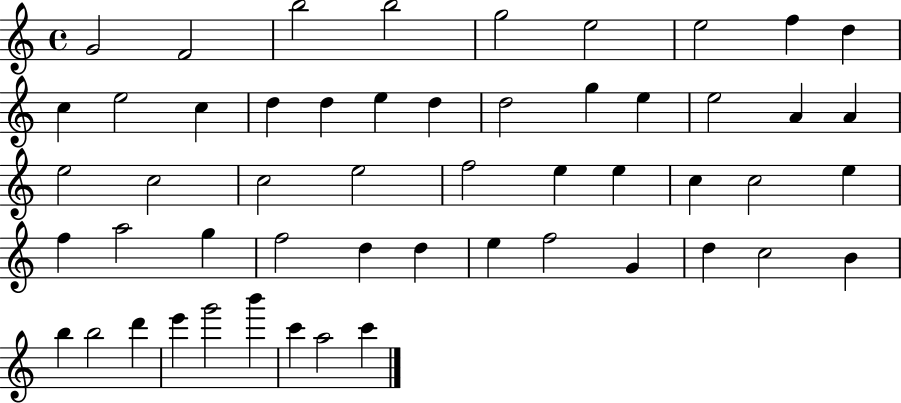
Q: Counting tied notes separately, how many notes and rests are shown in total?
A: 53